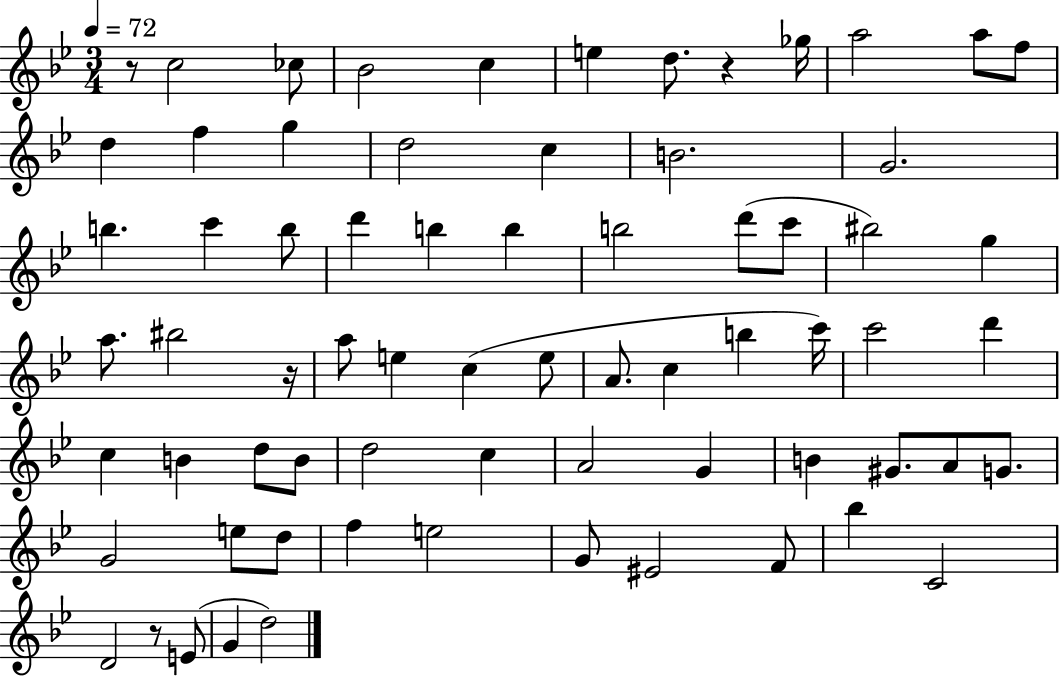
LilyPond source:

{
  \clef treble
  \numericTimeSignature
  \time 3/4
  \key bes \major
  \tempo 4 = 72
  r8 c''2 ces''8 | bes'2 c''4 | e''4 d''8. r4 ges''16 | a''2 a''8 f''8 | \break d''4 f''4 g''4 | d''2 c''4 | b'2. | g'2. | \break b''4. c'''4 b''8 | d'''4 b''4 b''4 | b''2 d'''8( c'''8 | bis''2) g''4 | \break a''8. bis''2 r16 | a''8 e''4 c''4( e''8 | a'8. c''4 b''4 c'''16) | c'''2 d'''4 | \break c''4 b'4 d''8 b'8 | d''2 c''4 | a'2 g'4 | b'4 gis'8. a'8 g'8. | \break g'2 e''8 d''8 | f''4 e''2 | g'8 eis'2 f'8 | bes''4 c'2 | \break d'2 r8 e'8( | g'4 d''2) | \bar "|."
}